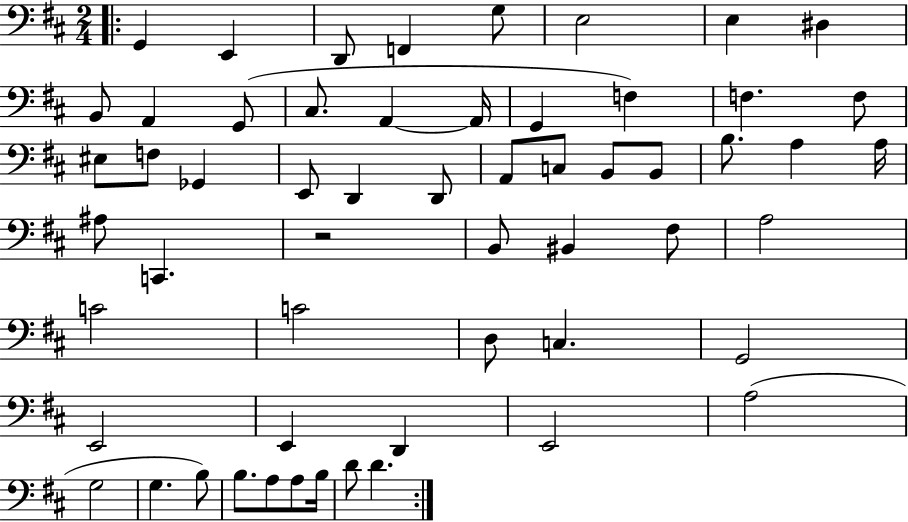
{
  \clef bass
  \numericTimeSignature
  \time 2/4
  \key d \major
  \repeat volta 2 { \bar ".|:" g,4 e,4 | d,8 f,4 g8 | e2 | e4 dis4 | \break b,8 a,4 g,8( | cis8. a,4~ a,16 | g,4 f4) | f4. f8 | \break eis8 f8 ges,4 | e,8 d,4 d,8 | a,8 c8 b,8 b,8 | b8. a4 a16 | \break ais8 c,4. | r2 | b,8 bis,4 fis8 | a2 | \break c'2 | c'2 | d8 c4. | g,2 | \break e,2 | e,4 d,4 | e,2 | a2( | \break g2 | g4. b8) | b8. a8 a8 b16 | d'8 d'4. | \break }
}